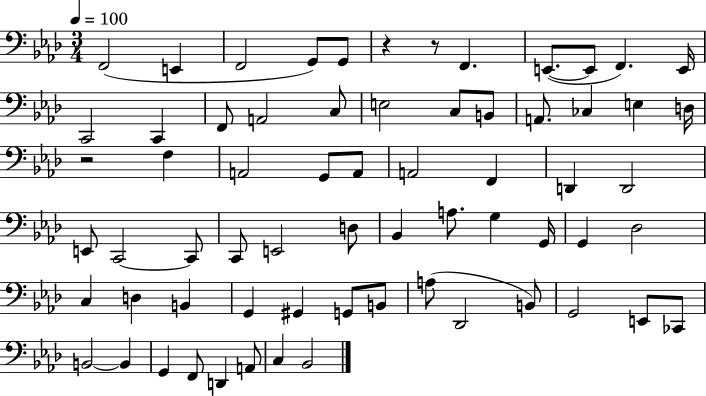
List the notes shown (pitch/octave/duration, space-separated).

F2/h E2/q F2/h G2/e G2/e R/q R/e F2/q. E2/e. E2/e F2/q. E2/s C2/h C2/q F2/e A2/h C3/e E3/h C3/e B2/e A2/e. Cb3/q E3/q D3/s R/h F3/q A2/h G2/e A2/e A2/h F2/q D2/q D2/h E2/e C2/h C2/e C2/e E2/h D3/e Bb2/q A3/e. G3/q G2/s G2/q Db3/h C3/q D3/q B2/q G2/q G#2/q G2/e B2/e A3/e Db2/h B2/e G2/h E2/e Cb2/e B2/h B2/q G2/q F2/e D2/q A2/e C3/q Bb2/h